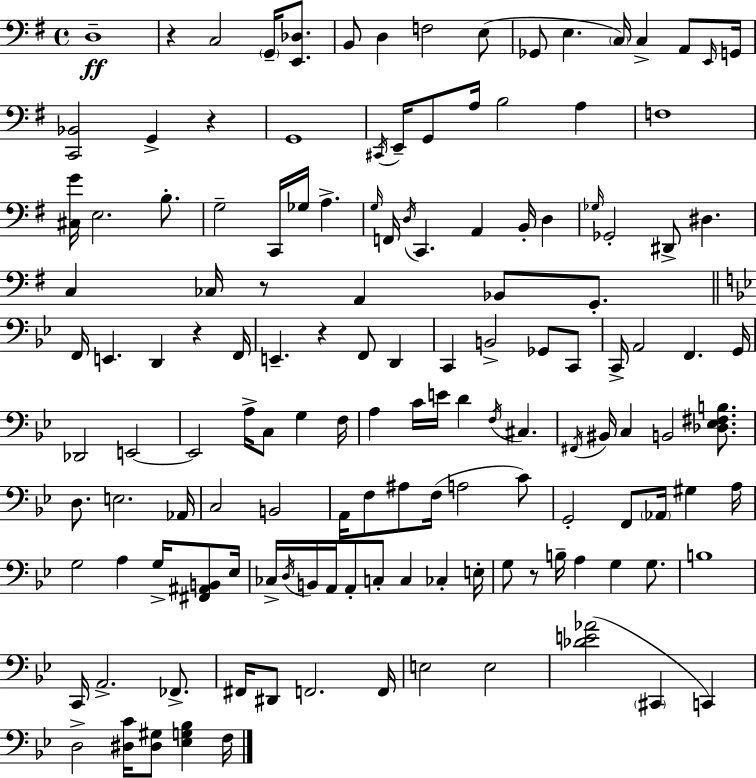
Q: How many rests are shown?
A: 6